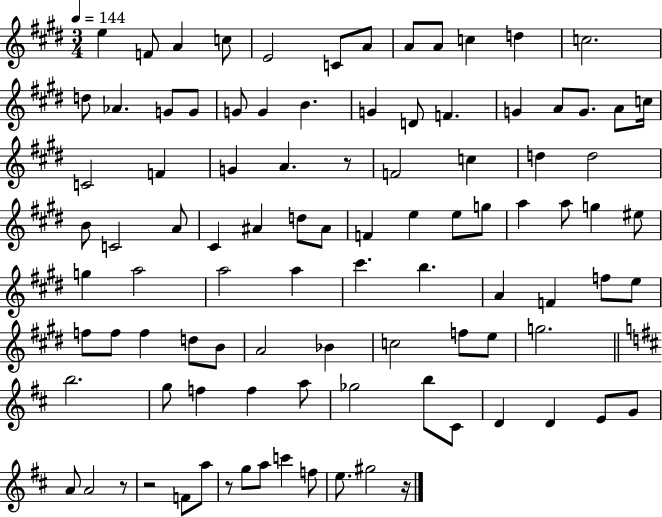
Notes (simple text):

E5/q F4/e A4/q C5/e E4/h C4/e A4/e A4/e A4/e C5/q D5/q C5/h. D5/e Ab4/q. G4/e G4/e G4/e G4/q B4/q. G4/q D4/e F4/q. G4/q A4/e G4/e. A4/e C5/s C4/h F4/q G4/q A4/q. R/e F4/h C5/q D5/q D5/h B4/e C4/h A4/e C#4/q A#4/q D5/e A#4/e F4/q E5/q E5/e G5/e A5/q A5/e G5/q E#5/e G5/q A5/h A5/h A5/q C#6/q. B5/q. A4/q F4/q F5/e E5/e F5/e F5/e F5/q D5/e B4/e A4/h Bb4/q C5/h F5/e E5/e G5/h. B5/h. G5/e F5/q F5/q A5/e Gb5/h B5/e C#4/e D4/q D4/q E4/e G4/e A4/e A4/h R/e R/h F4/e A5/e R/e G5/e A5/e C6/q F5/e E5/e. G#5/h R/s